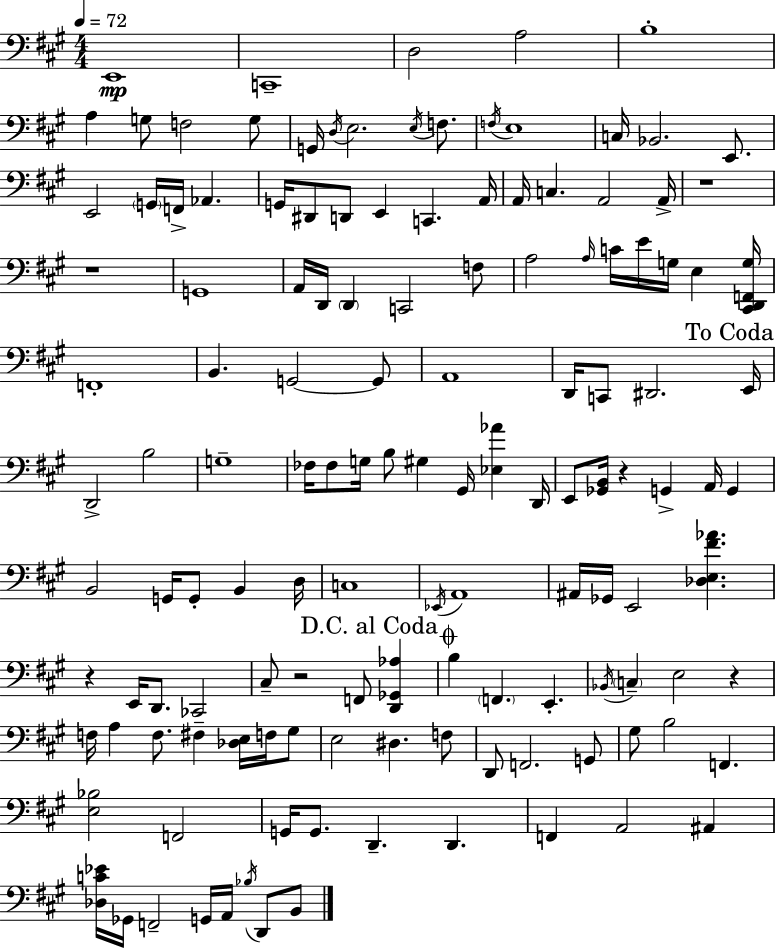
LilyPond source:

{
  \clef bass
  \numericTimeSignature
  \time 4/4
  \key a \major
  \tempo 4 = 72
  e,1\mp | c,1-- | d2 a2 | b1-. | \break a4 g8 f2 g8 | g,16 \acciaccatura { d16 } e2. \acciaccatura { e16 } f8. | \acciaccatura { f16 } e1 | c16 bes,2. e,8. | \break e,2 \parenthesize g,16 f,16-> aes,4. | g,16 dis,8 d,8 e,4 c,4. a,16 | a,16 c4. a,2 a,16-> | r1 | \break r1 | g,1 | a,16 d,16 \parenthesize d,4 c,2 f8 | a2 \grace { a16 } c'16 e'16 g16 e4 <cis, d, f, g>16 | \break f,1-. | b,4. g,2~ g,8 | a,1 | d,16 c,8 dis,2. e,16 | \break \once \override Score.RehearsalMark.break-visibility = #begin-of-line-invisible \once \override Score.RehearsalMark.self-alignment-X = #RIGHT \mark "To Coda" d,2-> b2 | g1-- | fes16 fes8 g16 b8 gis4 gis,16 <ees aes'>4 d,16 | e,8 <ges, b,>16 r4 g,4-> a,16 g,4 | \break b,2 g,16 g,8-. b,4 d16 | c1 | \acciaccatura { ees,16 } a,1 | ais,16 ges,16 e,2 <des e fis' aes'>4. | \break r4 e,16 d,8. ces,2 | cis8-- r2 f,8 <d, ges, aes>4 | \once \override Score.RehearsalMark.break-visibility = #begin-of-line-invisible \once \override Score.RehearsalMark.self-alignment-X = #RIGHT \mark "D.C. al Coda" <>^\markup { \musicglyph "scripts.coda" } b4 \parenthesize f,4. e,4.-. | \acciaccatura { bes,16 } \parenthesize c4-- e2 r4 | \break f16 a4 f8. fis4-- <des e>16 f16 gis8 | e2 dis4. f8 | d,8 f,2. g,8 | gis8 b2 f,4. | \break <e bes>2 f,2 | g,16 g,8. d,4.-- d,4. | f,4 a,2 ais,4 | <des c' ees'>16 ges,16 f,2-- g,16 a,16 \acciaccatura { bes16 } d,8 b,8 | \break \bar "|."
}